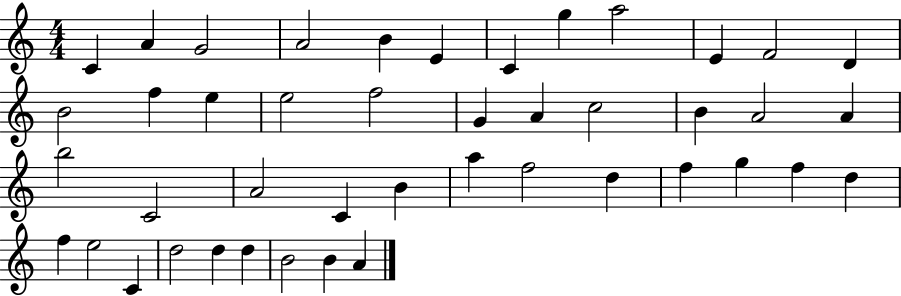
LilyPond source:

{
  \clef treble
  \numericTimeSignature
  \time 4/4
  \key c \major
  c'4 a'4 g'2 | a'2 b'4 e'4 | c'4 g''4 a''2 | e'4 f'2 d'4 | \break b'2 f''4 e''4 | e''2 f''2 | g'4 a'4 c''2 | b'4 a'2 a'4 | \break b''2 c'2 | a'2 c'4 b'4 | a''4 f''2 d''4 | f''4 g''4 f''4 d''4 | \break f''4 e''2 c'4 | d''2 d''4 d''4 | b'2 b'4 a'4 | \bar "|."
}